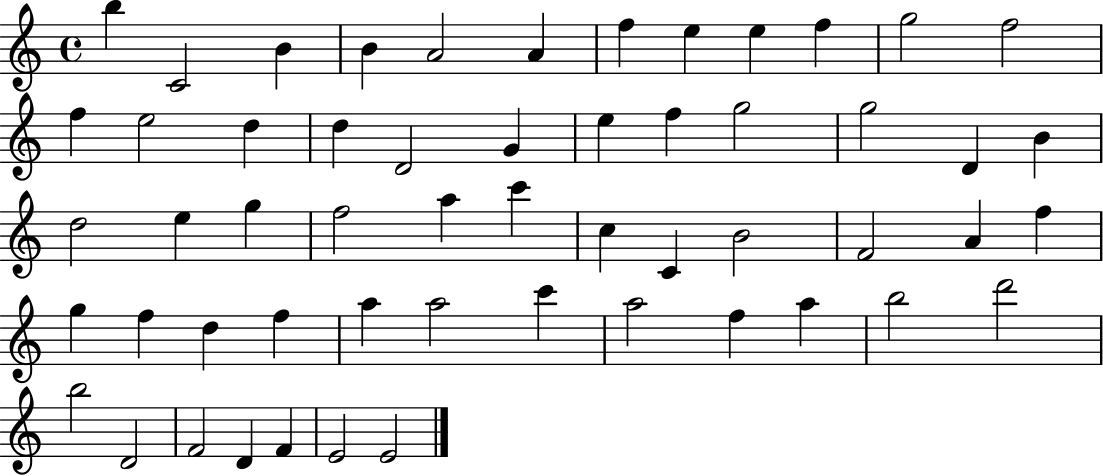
{
  \clef treble
  \time 4/4
  \defaultTimeSignature
  \key c \major
  b''4 c'2 b'4 | b'4 a'2 a'4 | f''4 e''4 e''4 f''4 | g''2 f''2 | \break f''4 e''2 d''4 | d''4 d'2 g'4 | e''4 f''4 g''2 | g''2 d'4 b'4 | \break d''2 e''4 g''4 | f''2 a''4 c'''4 | c''4 c'4 b'2 | f'2 a'4 f''4 | \break g''4 f''4 d''4 f''4 | a''4 a''2 c'''4 | a''2 f''4 a''4 | b''2 d'''2 | \break b''2 d'2 | f'2 d'4 f'4 | e'2 e'2 | \bar "|."
}